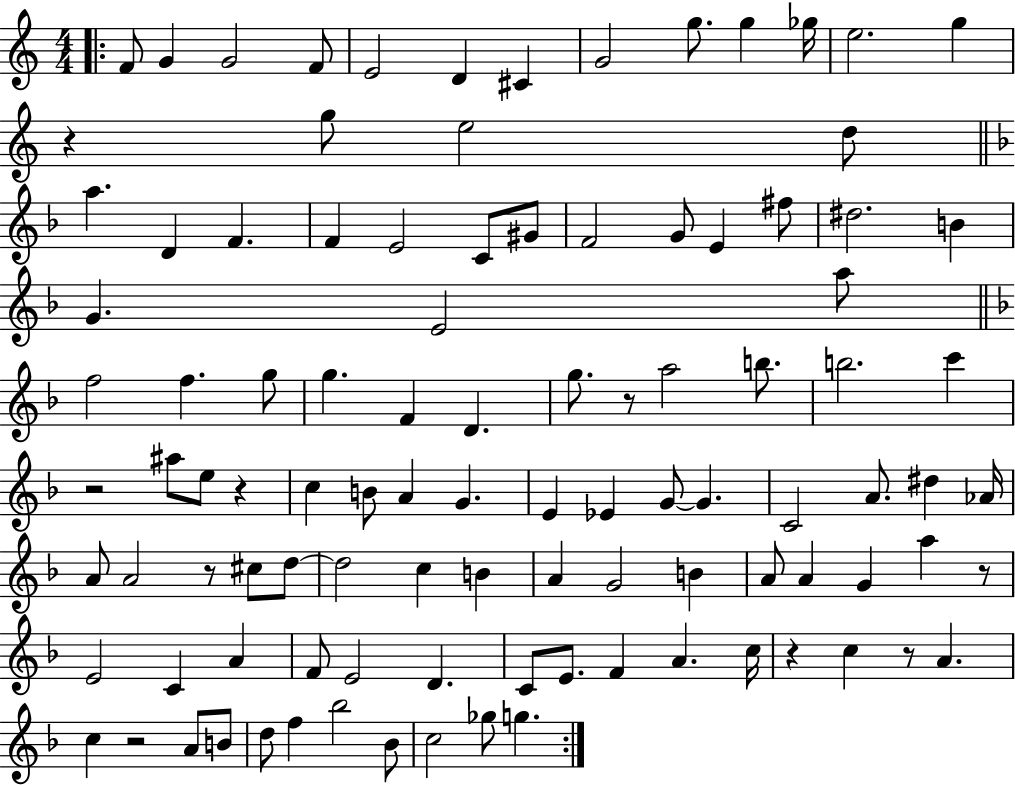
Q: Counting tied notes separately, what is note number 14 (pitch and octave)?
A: G5